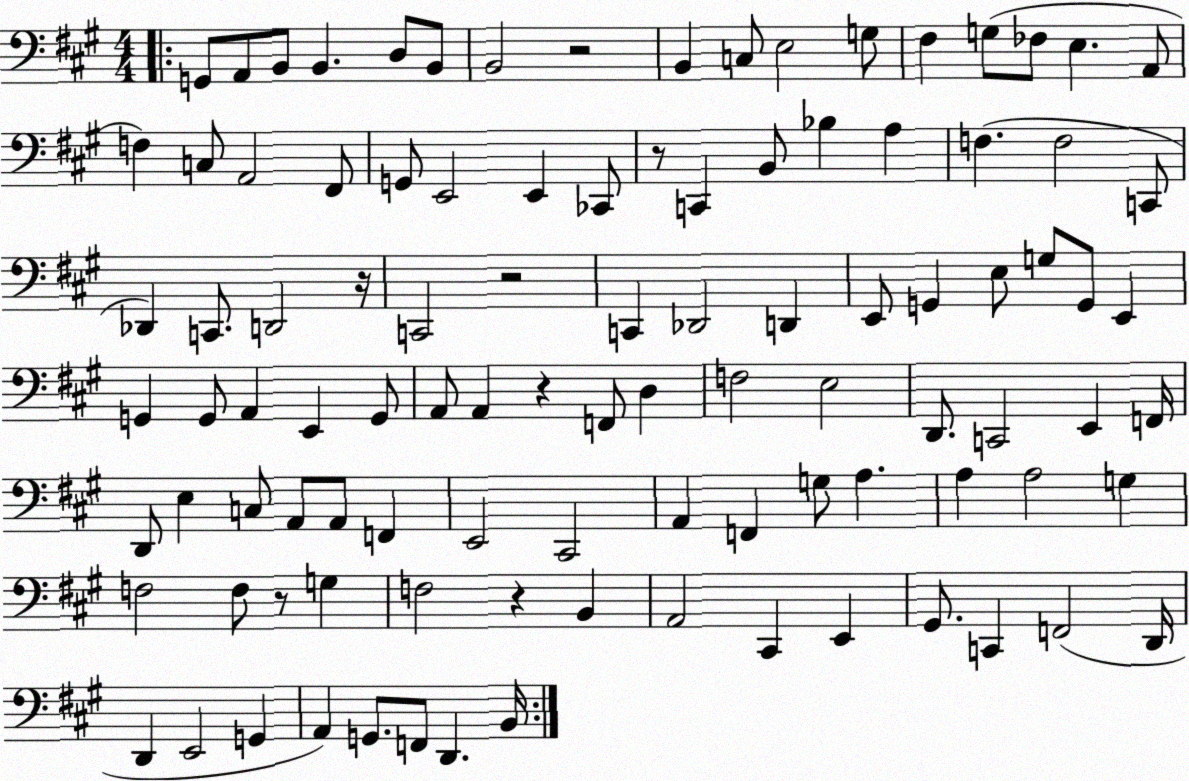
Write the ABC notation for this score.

X:1
T:
M:4/4
L:1/8
K:A clef=bass
|: =G,, A,, B,, B,,3 D, B,, | B,,4 z4 | B,,2 =C, E,4 =G, | F,2 (=G, _F, E,3 A,, |
=F,2) =C, A,,4 ^F,, | =G,, E,,4 E,,2 _C,, | z =C,,2 B,, _B,2 A,2 | (=F,3 =F,4 =C,, |
_D,,2) =C,,3/2 =D,,4 z/2 | =C,,4 z4 | =C,,2 _D,,4 =D,,2 | E,, =G,,2 E, =G, =G,, E,,2 |
=G,,2 =G,, A,,2 E,,2 =G,, | A,, A,,2 z2 =F,, D,2 | =F,4 E,4 | D,,3/2 =C,,4 E,,2 =F,,/2 |
D,, E,2 =C, A,, A,, =F,,2 | E,,4 C,,4 | A,,2 =F,,2 =G, A,3 | A,2 A,4 =G,2 |
=F,4 =F, z =G,2 | =F,4 z2 B,,2 | A,,4 C,,2 E,,2 | G,,3/2 =C,,2 (=F,,4 D,,/2 |
D,,2 E,,4 =G,,2 | A,,2) =G,,3/2 =F,, D,,3 B,,/2 :|